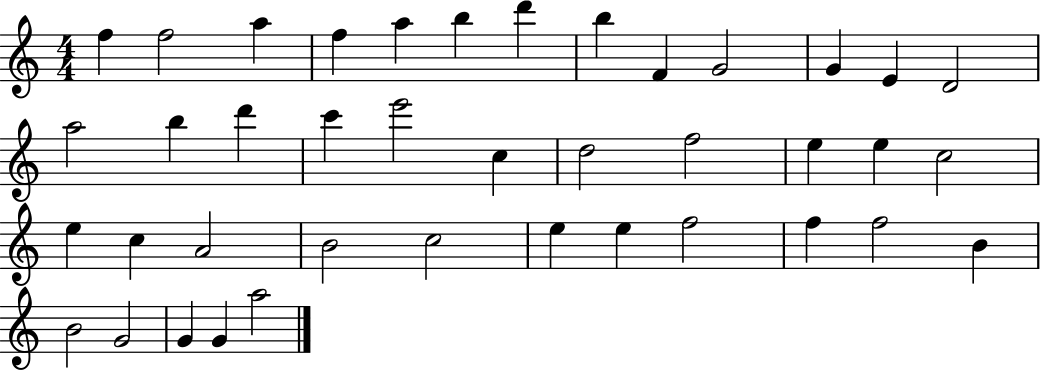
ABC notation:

X:1
T:
M:4/4
L:1/8
K:C
f2 f4 a2 | f2 a2 b2 d'2 | b2 F2 G4 | G2 E2 D4 |
a4 b2 d'2 | c'2 e'4 c2 | d4 f4 | e2 e2 c4 |
e2 c2 A4 | B4 c4 | e2 e2 f4 | f2 f4 B2 |
B4 G4 | G2 G2 a4 |]